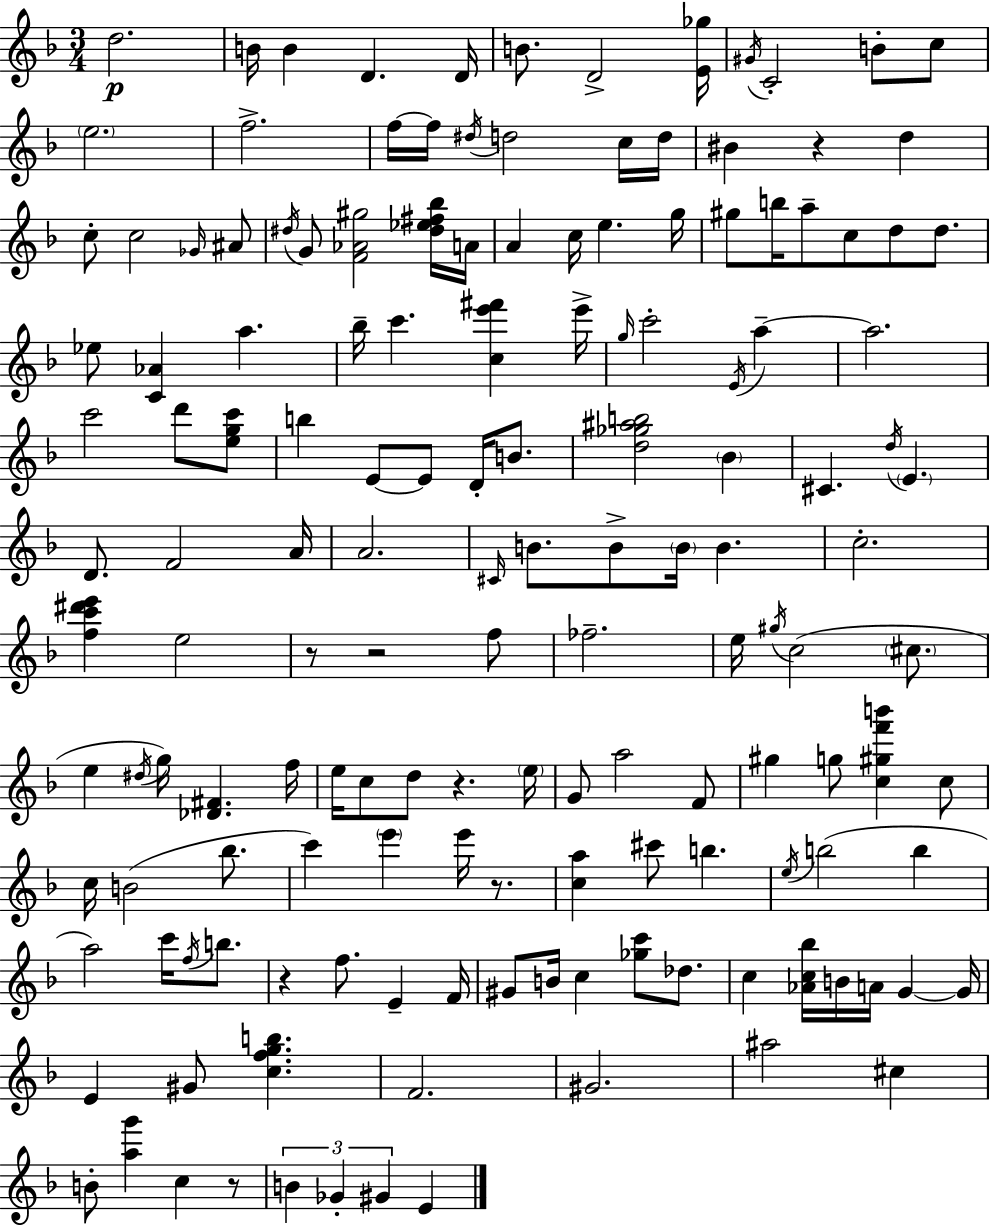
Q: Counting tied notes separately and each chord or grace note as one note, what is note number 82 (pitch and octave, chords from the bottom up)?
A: G#5